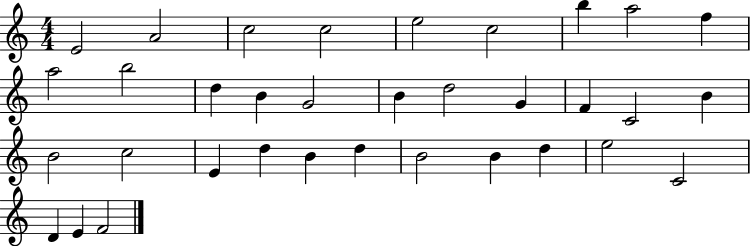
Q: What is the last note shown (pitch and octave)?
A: F4